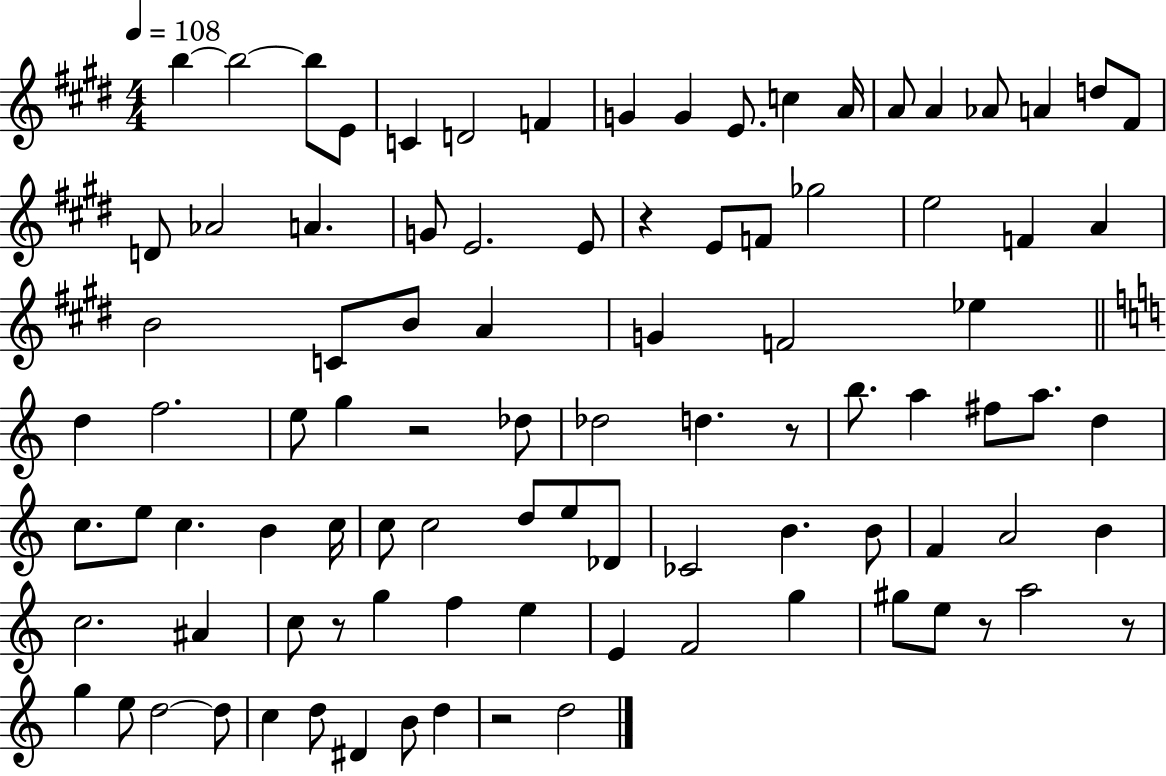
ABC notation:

X:1
T:
M:4/4
L:1/8
Q:1/4=108
K:E
b2- b4- b E | =C2 =D4 =F2 | =G2 =G2 E3/2 =c2 A/2 | A A2 _A =A2 =d F |
=D _A4 =A3 | =G E6 E | z2 E =F _g4 | e4 =F2 A2 |
B4 =C B A2 | =G2 =F4 _e2 ||
K:Am
d2 f6 | e g2 z4 _d | _d4 =d3 z | b3/2 a2 ^f a3/2 d2 |
c3/2 e c3 B2 c/2 | c c4 d e _D | _C4 B3 B | F2 A4 B2 |
c6 ^A2 | c z g2 f2 e2 | E2 F4 g2 | ^g e z a4 z |
g2 e d4- d | c2 d ^D2 B =d2 | z4 d4 |]